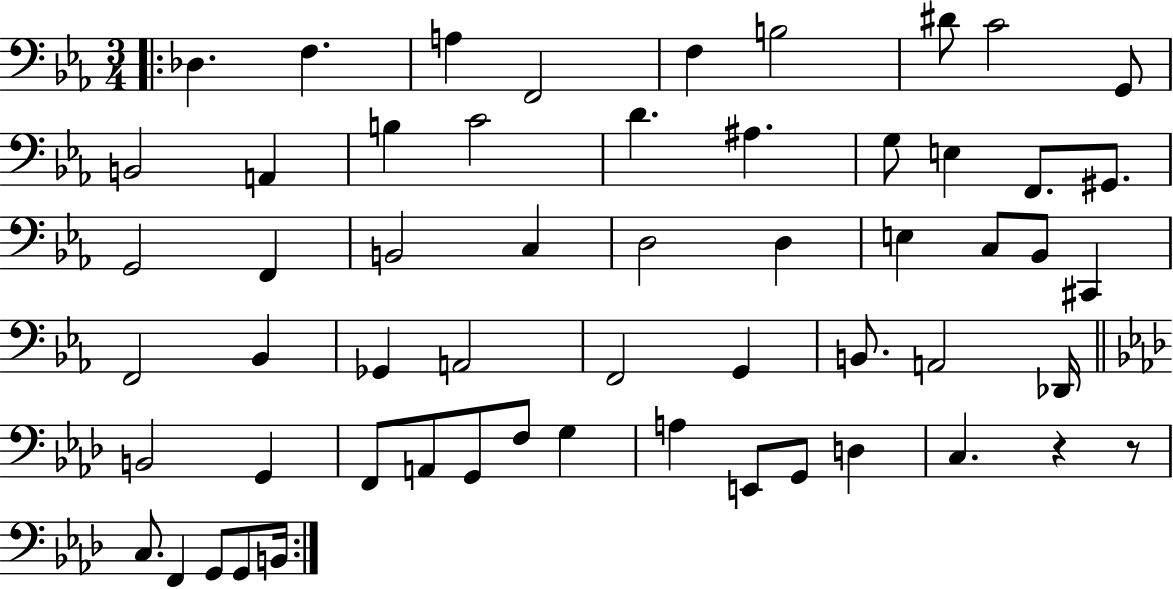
{
  \clef bass
  \numericTimeSignature
  \time 3/4
  \key ees \major
  \repeat volta 2 { \bar ".|:" des4. f4. | a4 f,2 | f4 b2 | dis'8 c'2 g,8 | \break b,2 a,4 | b4 c'2 | d'4. ais4. | g8 e4 f,8. gis,8. | \break g,2 f,4 | b,2 c4 | d2 d4 | e4 c8 bes,8 cis,4 | \break f,2 bes,4 | ges,4 a,2 | f,2 g,4 | b,8. a,2 des,16 | \break \bar "||" \break \key f \minor b,2 g,4 | f,8 a,8 g,8 f8 g4 | a4 e,8 g,8 d4 | c4. r4 r8 | \break c8. f,4 g,8 g,8 b,16 | }
}